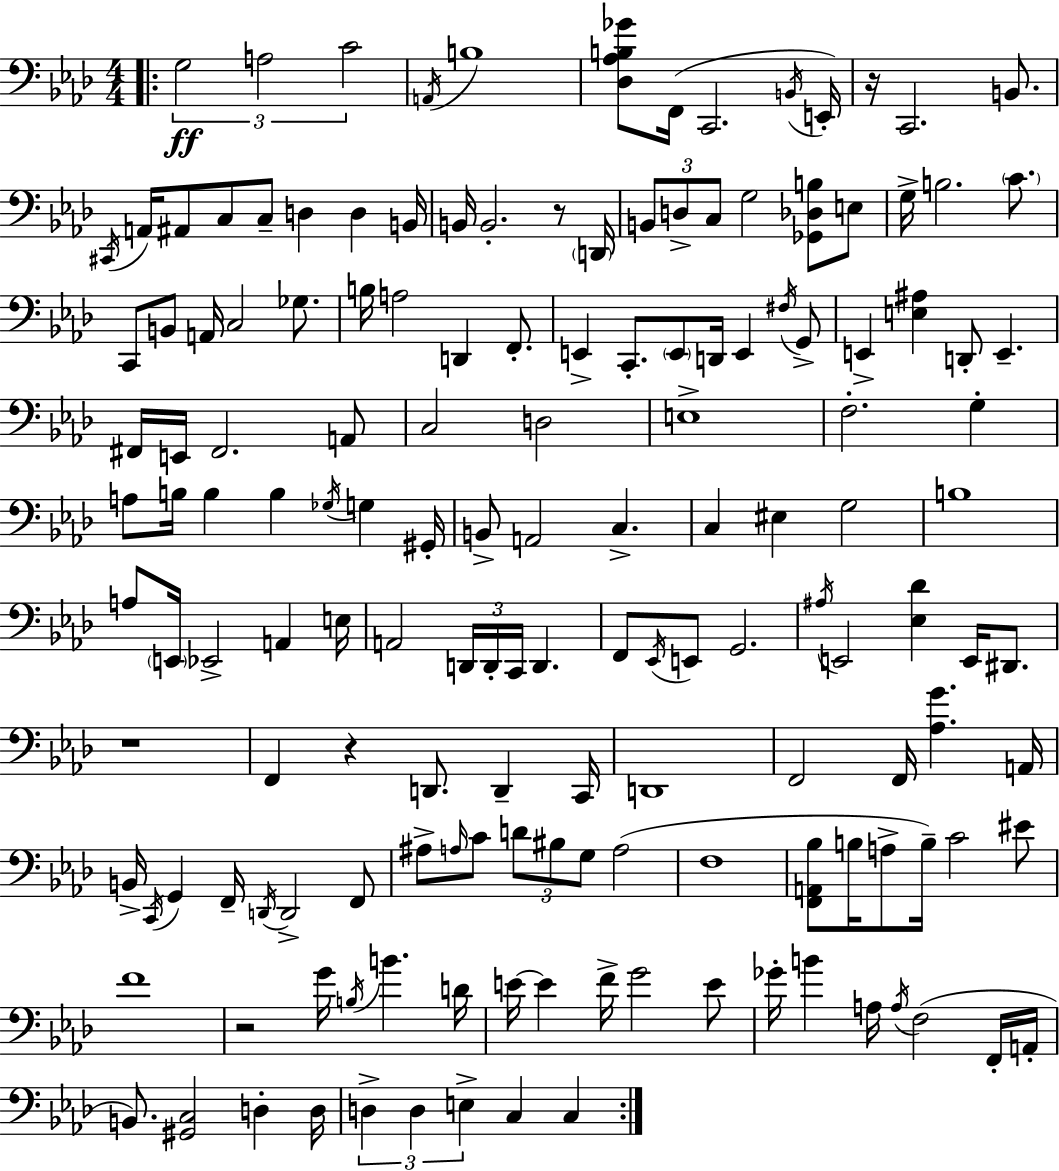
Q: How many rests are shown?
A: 5